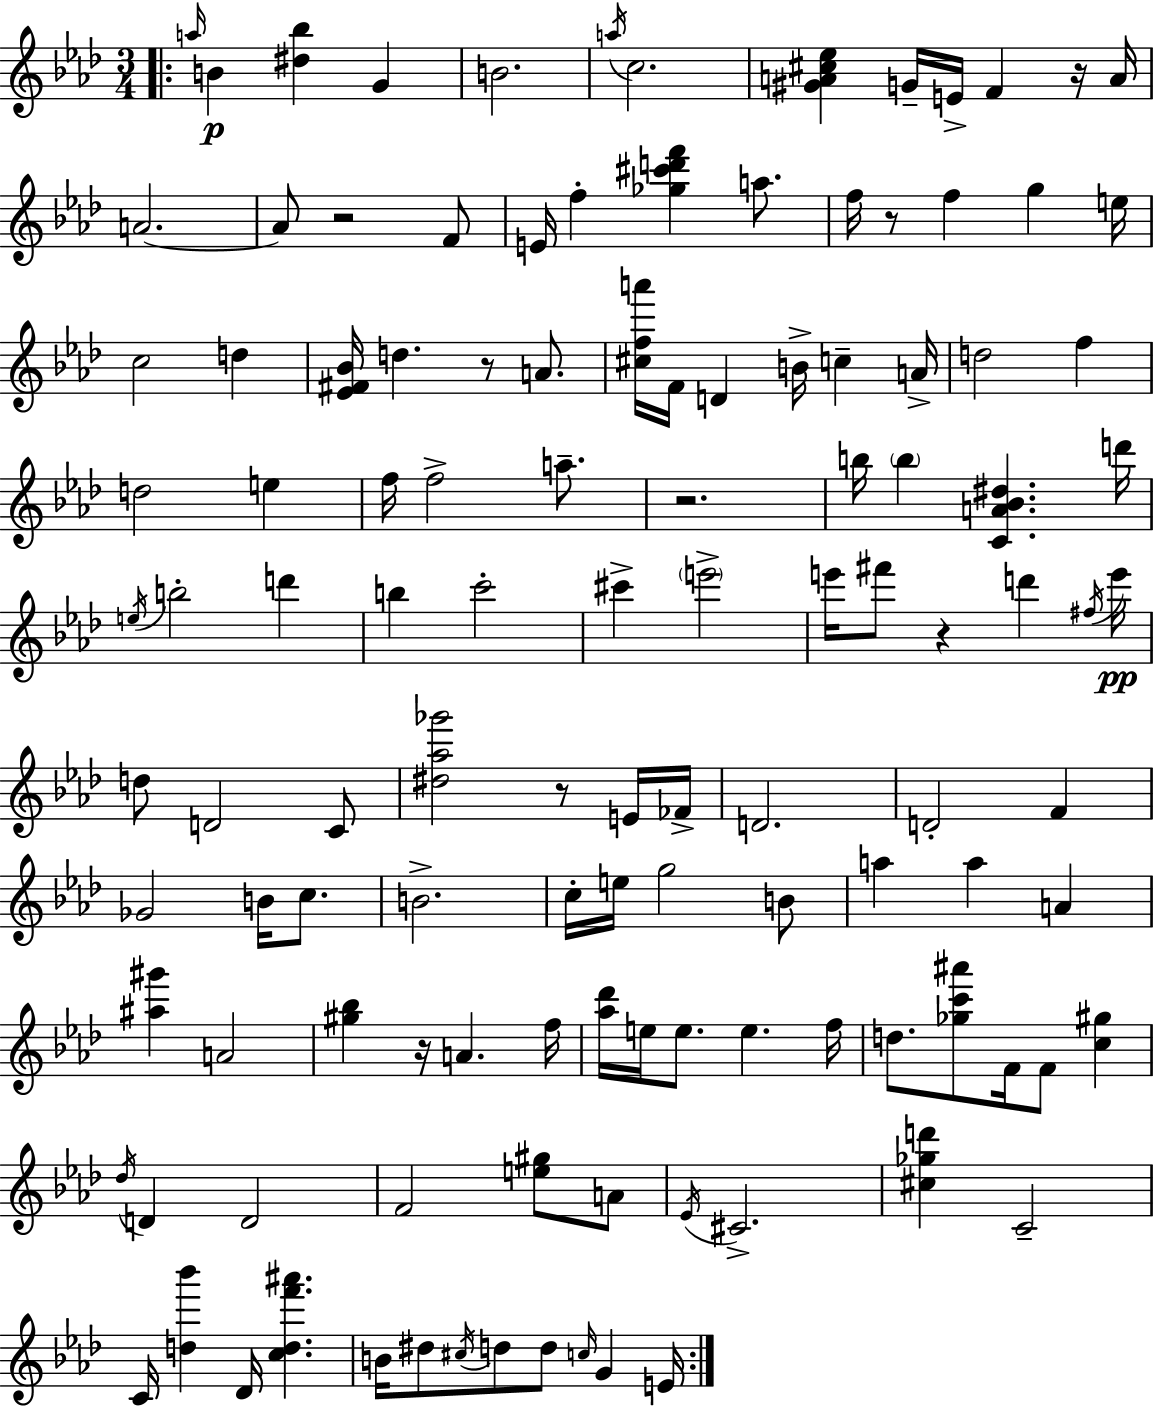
{
  \clef treble
  \numericTimeSignature
  \time 3/4
  \key f \minor
  \repeat volta 2 { \bar ".|:" \grace { a''16 }\p b'4 <dis'' bes''>4 g'4 | b'2. | \acciaccatura { a''16 } c''2. | <gis' a' cis'' ees''>4 g'16-- e'16-> f'4 r16 a'16 | \break a'2.~ | a'8 r2 f'8 | e'16 f''4-. <ges'' cis''' d''' f'''>4 a''8. | f''16 r8 f''4 g''4 e''16 | \break c''2 d''4 | <ees' fis' bes'>16 d''4. r8 a'8. | <cis'' f'' a'''>16 f'16 d'4 b'16-> c''4-- a'16-> | d''2 f''4 | \break d''2 e''4 | f''16 f''2-> a''8.-- | r2. | b''16 \parenthesize b''4 <c' a' bes' dis''>4. d'''16 | \break \acciaccatura { e''16 } b''2-. d'''4 | b''4 c'''2-. | cis'''4-> \parenthesize e'''2-> | e'''16 fis'''8 r4 d'''4 \acciaccatura { fis''16 }\pp e'''16 | \break d''8 d'2 c'8 | <dis'' aes'' ges'''>2 r8 e'16 fes'16-> | d'2. | d'2-. f'4 | \break ges'2 b'16 c''8. | b'2.-> | c''16-. e''16 g''2 b'8 | a''4 a''4 a'4 | \break <ais'' gis'''>4 a'2 | <gis'' bes''>4 r16 a'4. f''16 | <aes'' des'''>16 e''16 e''8. e''4. f''16 | d''8. <ges'' c''' ais'''>8 f'16 f'8 <c'' gis''>4 | \break \acciaccatura { des''16 } d'4 d'2 | f'2 <e'' gis''>8 a'8 | \acciaccatura { ees'16 } cis'2.-> | <cis'' ges'' d'''>4 c'2-- | \break c'16 <d'' bes'''>4 des'16 <c'' d'' f''' ais'''>4. | b'16 dis''8 \acciaccatura { cis''16 } d''8 d''8 \grace { c''16 } g'4 e'16 | }
}